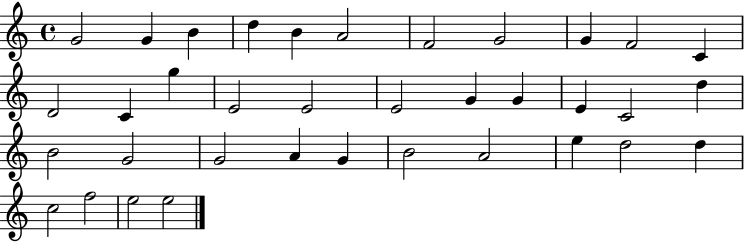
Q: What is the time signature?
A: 4/4